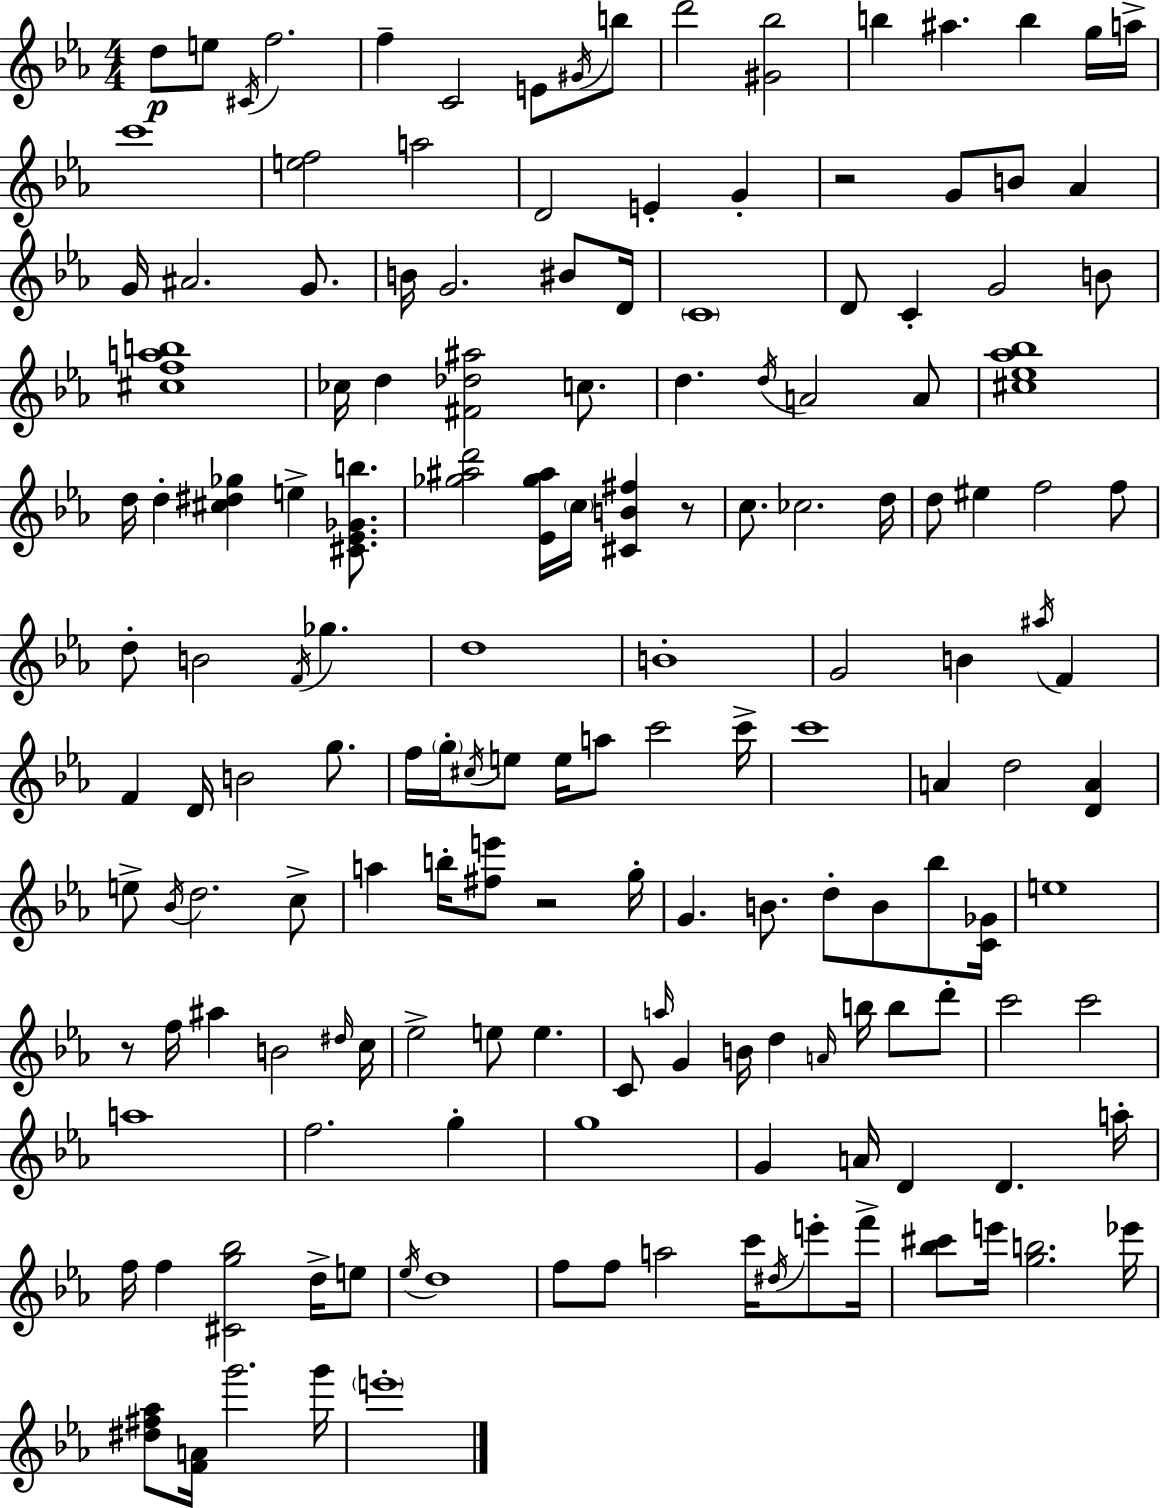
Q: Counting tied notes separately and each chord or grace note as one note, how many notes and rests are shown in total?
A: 159